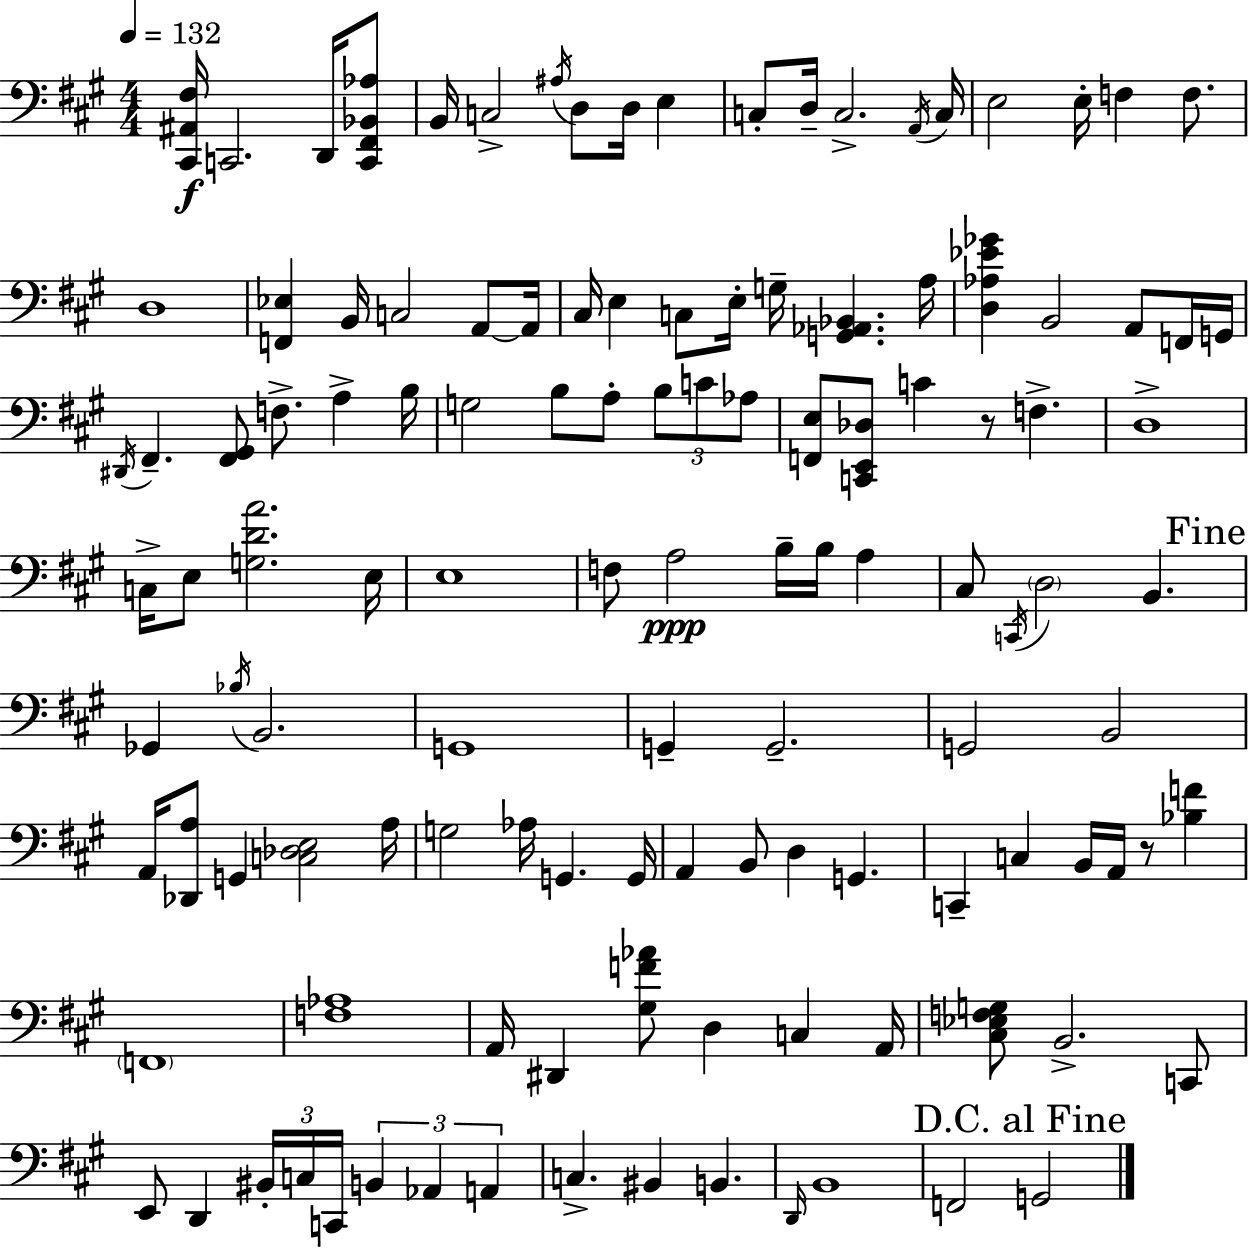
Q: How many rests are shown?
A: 2